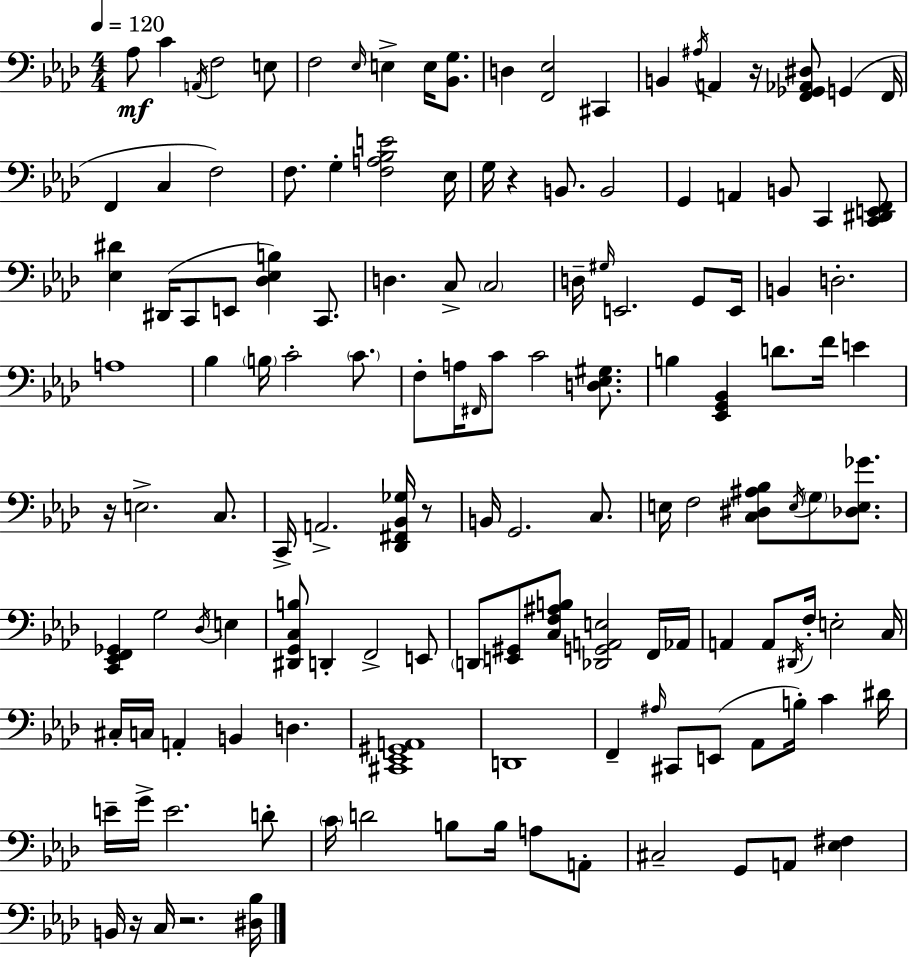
{
  \clef bass
  \numericTimeSignature
  \time 4/4
  \key f \minor
  \tempo 4 = 120
  aes8\mf c'4 \acciaccatura { a,16 } f2 e8 | f2 \grace { ees16 } e4-> e16 <bes, g>8. | d4 <f, ees>2 cis,4 | b,4 \acciaccatura { ais16 } a,4 r16 <f, ges, aes, dis>8 g,4( f,16 | \break f,4 c4 f2) | f8. g4-. <f a bes e'>2 ees16 | g16 r4 b,8. b,2 | g,4 a,4 b,8 c,4 <c, dis, e, f,>8 | \break <ees dis'>4 dis,16( c,8 e,8 <des ees b>4) c,8. | d4. c8-> \parenthesize c2 | d16-- \grace { gis16 } e,2. g,8 e,16 | b,4 d2.-. | \break a1 | bes4 \parenthesize b16 c'2-. \parenthesize c'8. | f8-. a16 \grace { fis,16 } c'8 c'2 <d ees gis>8. | b4 <ees, g, bes,>4 d'8. f'16 e'4 | \break r16 e2.-> c8. | c,16-> a,2.-> <des, fis, bes, ges>16 r8 | b,16 g,2. c8. | e16 f2 <c dis ais bes>8 \acciaccatura { e16 } \parenthesize g8 <des e ges'>8. | \break <c, ees, f, ges,>4 g2 \acciaccatura { des16 } e4 | <dis, g, c b>8 d,4-. f,2-> e,8 | \parenthesize d,8 <e, gis,>8 <c f ais b>8 <des, g, a, e>2 f,16 aes,16 | a,4 a,8 \acciaccatura { dis,16 } f16-. e2-. c16 | \break cis16-. c16 a,4-. b,4 d4. | <cis, ees, gis, a,>1 | d,1 | f,4-- \grace { ais16 } cis,8 e,8( aes,8 b16-.) c'4 dis'16 | \break e'16-- g'16-> e'2. d'8-. | \parenthesize c'16 d'2 b8 b16 a8 a,8-. | cis2-- g,8 a,8 <ees fis>4 | b,16 r16 c16 r2. <dis bes>16 | \break \bar "|."
}